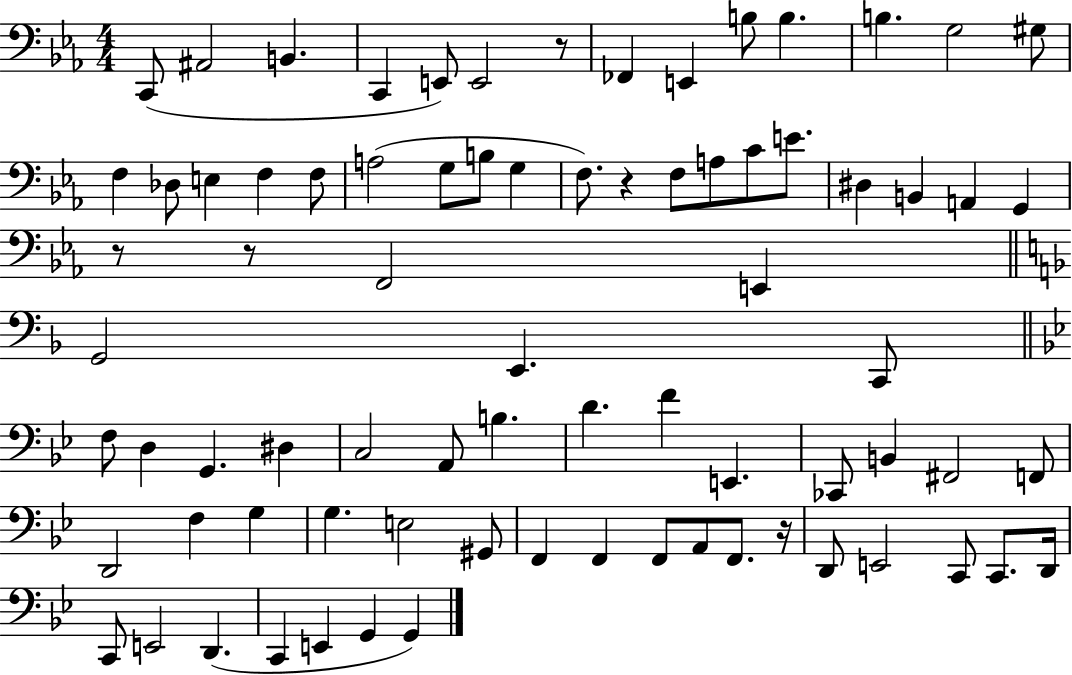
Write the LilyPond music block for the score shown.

{
  \clef bass
  \numericTimeSignature
  \time 4/4
  \key ees \major
  c,8( ais,2 b,4. | c,4 e,8) e,2 r8 | fes,4 e,4 b8 b4. | b4. g2 gis8 | \break f4 des8 e4 f4 f8 | a2( g8 b8 g4 | f8.) r4 f8 a8 c'8 e'8. | dis4 b,4 a,4 g,4 | \break r8 r8 f,2 e,4 | \bar "||" \break \key f \major g,2 e,4. c,8 | \bar "||" \break \key bes \major f8 d4 g,4. dis4 | c2 a,8 b4. | d'4. f'4 e,4. | ces,8 b,4 fis,2 f,8 | \break d,2 f4 g4 | g4. e2 gis,8 | f,4 f,4 f,8 a,8 f,8. r16 | d,8 e,2 c,8 c,8. d,16 | \break c,8 e,2 d,4.( | c,4 e,4 g,4 g,4) | \bar "|."
}